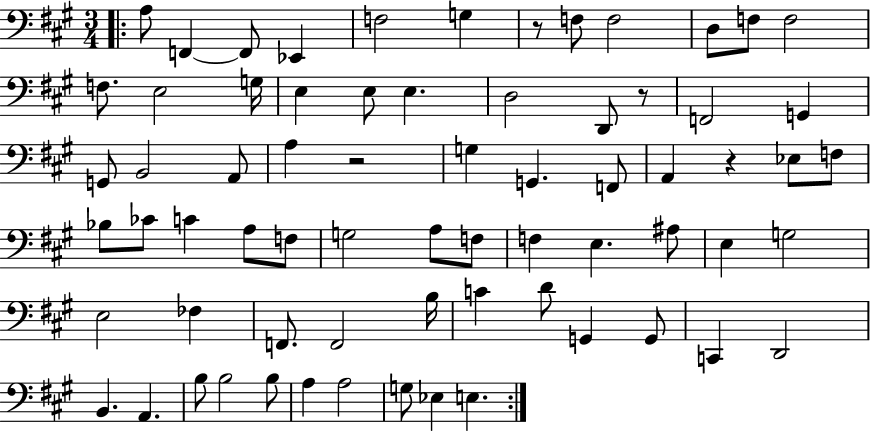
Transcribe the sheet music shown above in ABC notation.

X:1
T:
M:3/4
L:1/8
K:A clef=bass
|: A, =F,,2- =F,, _E,,2 | =F,4 =G,2 | z =F, =F,4 | D, =F, =F,4 |
=F,3/2 E,4 =G,/2 | E,2 E, E,3 | D,4 D,, z | =F,,4 =G,,2 |
=G,, B,,4 A,, | A,2 z4 | =G,2 =G,,3 =F,, | A,,2 z2 _E, =F, |
_B, _C =C2 A, =F, | =G,4 A, =F, | =F,2 E,3 ^A, | E,2 =G,4 |
E,4 _F,2 | =F,,3/2 =F,,4 B,/2 | =C2 D =G,,2 =G,, | =C,,2 D,,4 |
B,,3 A,,3 | B, B,4 B, | A,2 A,4 | =G, _E,2 =E,3 :|